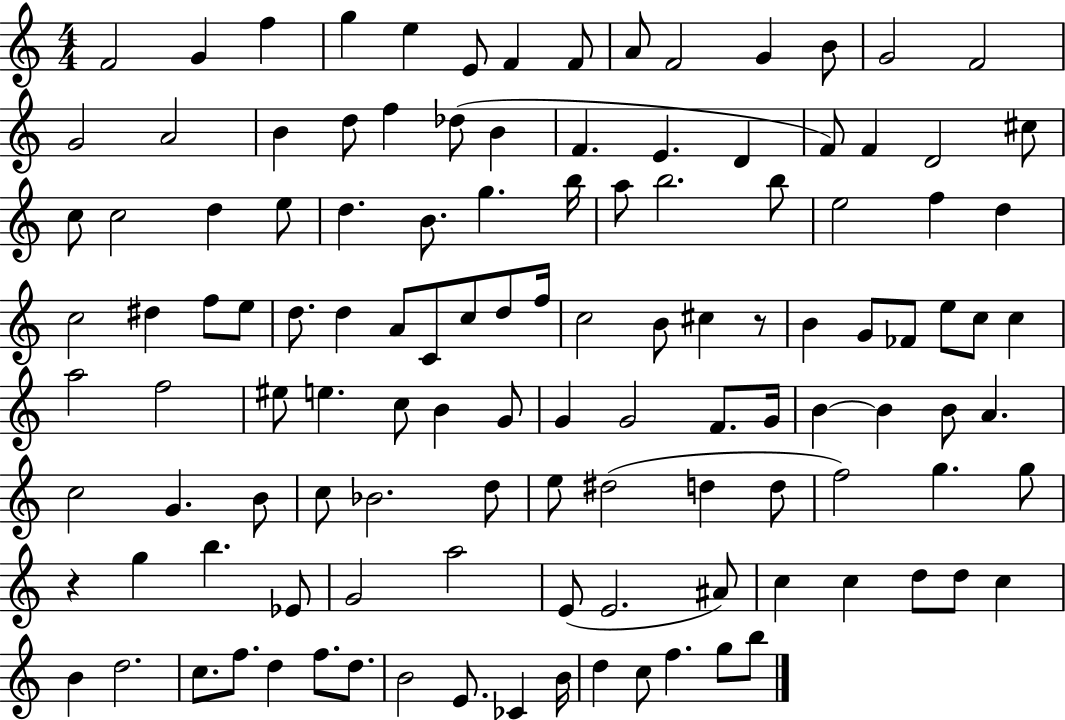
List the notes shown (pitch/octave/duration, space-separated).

F4/h G4/q F5/q G5/q E5/q E4/e F4/q F4/e A4/e F4/h G4/q B4/e G4/h F4/h G4/h A4/h B4/q D5/e F5/q Db5/e B4/q F4/q. E4/q. D4/q F4/e F4/q D4/h C#5/e C5/e C5/h D5/q E5/e D5/q. B4/e. G5/q. B5/s A5/e B5/h. B5/e E5/h F5/q D5/q C5/h D#5/q F5/e E5/e D5/e. D5/q A4/e C4/e C5/e D5/e F5/s C5/h B4/e C#5/q R/e B4/q G4/e Fb4/e E5/e C5/e C5/q A5/h F5/h E#5/e E5/q. C5/e B4/q G4/e G4/q G4/h F4/e. G4/s B4/q B4/q B4/e A4/q. C5/h G4/q. B4/e C5/e Bb4/h. D5/e E5/e D#5/h D5/q D5/e F5/h G5/q. G5/e R/q G5/q B5/q. Eb4/e G4/h A5/h E4/e E4/h. A#4/e C5/q C5/q D5/e D5/e C5/q B4/q D5/h. C5/e. F5/e. D5/q F5/e. D5/e. B4/h E4/e. Cb4/q B4/s D5/q C5/e F5/q. G5/e B5/e